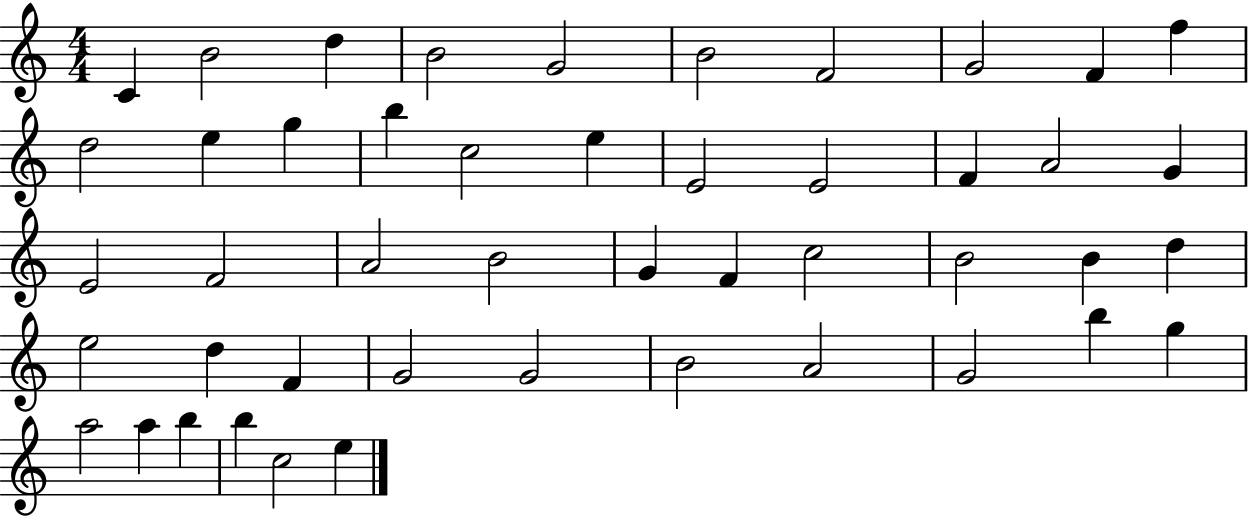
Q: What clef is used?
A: treble